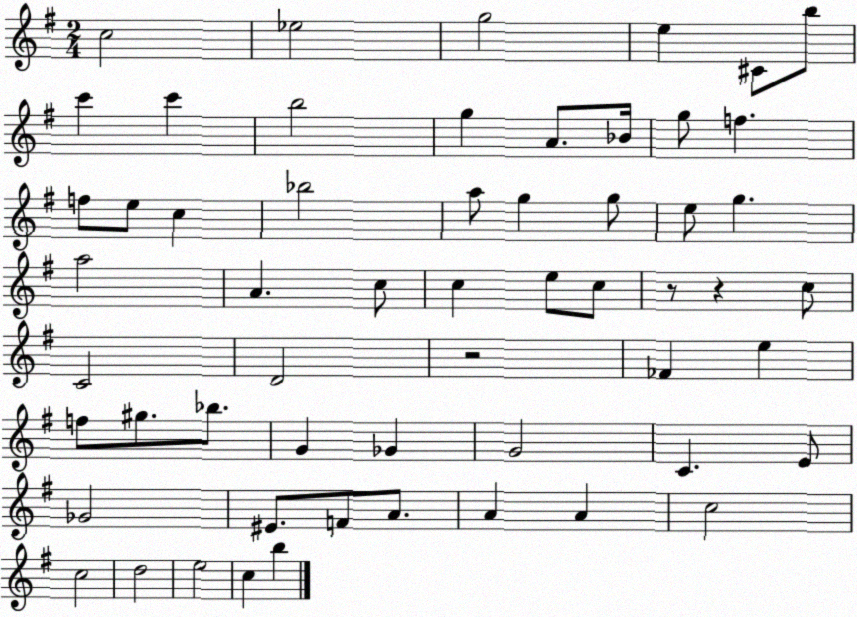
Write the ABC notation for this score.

X:1
T:
M:2/4
L:1/8
K:G
c4 | _e4 | g4 | e2 ^C b |
c'2 c'2 | b4 | g2 A3/2 _B/2 | g =f3 |
=f e c2 | _b4 | a g2 g | e g3 |
a4 | A3 c | c2 e c | z z2 c |
C4 | D4 | z4 | _F2 e2 |
=f ^g3/2 _b3/2 | G2 _G2 | G4 | C3 E |
_G4 | ^E3/2 =F A3/2 | A2 A2 | c4 |
c4 | d4 | e4 | c2 b2 |]